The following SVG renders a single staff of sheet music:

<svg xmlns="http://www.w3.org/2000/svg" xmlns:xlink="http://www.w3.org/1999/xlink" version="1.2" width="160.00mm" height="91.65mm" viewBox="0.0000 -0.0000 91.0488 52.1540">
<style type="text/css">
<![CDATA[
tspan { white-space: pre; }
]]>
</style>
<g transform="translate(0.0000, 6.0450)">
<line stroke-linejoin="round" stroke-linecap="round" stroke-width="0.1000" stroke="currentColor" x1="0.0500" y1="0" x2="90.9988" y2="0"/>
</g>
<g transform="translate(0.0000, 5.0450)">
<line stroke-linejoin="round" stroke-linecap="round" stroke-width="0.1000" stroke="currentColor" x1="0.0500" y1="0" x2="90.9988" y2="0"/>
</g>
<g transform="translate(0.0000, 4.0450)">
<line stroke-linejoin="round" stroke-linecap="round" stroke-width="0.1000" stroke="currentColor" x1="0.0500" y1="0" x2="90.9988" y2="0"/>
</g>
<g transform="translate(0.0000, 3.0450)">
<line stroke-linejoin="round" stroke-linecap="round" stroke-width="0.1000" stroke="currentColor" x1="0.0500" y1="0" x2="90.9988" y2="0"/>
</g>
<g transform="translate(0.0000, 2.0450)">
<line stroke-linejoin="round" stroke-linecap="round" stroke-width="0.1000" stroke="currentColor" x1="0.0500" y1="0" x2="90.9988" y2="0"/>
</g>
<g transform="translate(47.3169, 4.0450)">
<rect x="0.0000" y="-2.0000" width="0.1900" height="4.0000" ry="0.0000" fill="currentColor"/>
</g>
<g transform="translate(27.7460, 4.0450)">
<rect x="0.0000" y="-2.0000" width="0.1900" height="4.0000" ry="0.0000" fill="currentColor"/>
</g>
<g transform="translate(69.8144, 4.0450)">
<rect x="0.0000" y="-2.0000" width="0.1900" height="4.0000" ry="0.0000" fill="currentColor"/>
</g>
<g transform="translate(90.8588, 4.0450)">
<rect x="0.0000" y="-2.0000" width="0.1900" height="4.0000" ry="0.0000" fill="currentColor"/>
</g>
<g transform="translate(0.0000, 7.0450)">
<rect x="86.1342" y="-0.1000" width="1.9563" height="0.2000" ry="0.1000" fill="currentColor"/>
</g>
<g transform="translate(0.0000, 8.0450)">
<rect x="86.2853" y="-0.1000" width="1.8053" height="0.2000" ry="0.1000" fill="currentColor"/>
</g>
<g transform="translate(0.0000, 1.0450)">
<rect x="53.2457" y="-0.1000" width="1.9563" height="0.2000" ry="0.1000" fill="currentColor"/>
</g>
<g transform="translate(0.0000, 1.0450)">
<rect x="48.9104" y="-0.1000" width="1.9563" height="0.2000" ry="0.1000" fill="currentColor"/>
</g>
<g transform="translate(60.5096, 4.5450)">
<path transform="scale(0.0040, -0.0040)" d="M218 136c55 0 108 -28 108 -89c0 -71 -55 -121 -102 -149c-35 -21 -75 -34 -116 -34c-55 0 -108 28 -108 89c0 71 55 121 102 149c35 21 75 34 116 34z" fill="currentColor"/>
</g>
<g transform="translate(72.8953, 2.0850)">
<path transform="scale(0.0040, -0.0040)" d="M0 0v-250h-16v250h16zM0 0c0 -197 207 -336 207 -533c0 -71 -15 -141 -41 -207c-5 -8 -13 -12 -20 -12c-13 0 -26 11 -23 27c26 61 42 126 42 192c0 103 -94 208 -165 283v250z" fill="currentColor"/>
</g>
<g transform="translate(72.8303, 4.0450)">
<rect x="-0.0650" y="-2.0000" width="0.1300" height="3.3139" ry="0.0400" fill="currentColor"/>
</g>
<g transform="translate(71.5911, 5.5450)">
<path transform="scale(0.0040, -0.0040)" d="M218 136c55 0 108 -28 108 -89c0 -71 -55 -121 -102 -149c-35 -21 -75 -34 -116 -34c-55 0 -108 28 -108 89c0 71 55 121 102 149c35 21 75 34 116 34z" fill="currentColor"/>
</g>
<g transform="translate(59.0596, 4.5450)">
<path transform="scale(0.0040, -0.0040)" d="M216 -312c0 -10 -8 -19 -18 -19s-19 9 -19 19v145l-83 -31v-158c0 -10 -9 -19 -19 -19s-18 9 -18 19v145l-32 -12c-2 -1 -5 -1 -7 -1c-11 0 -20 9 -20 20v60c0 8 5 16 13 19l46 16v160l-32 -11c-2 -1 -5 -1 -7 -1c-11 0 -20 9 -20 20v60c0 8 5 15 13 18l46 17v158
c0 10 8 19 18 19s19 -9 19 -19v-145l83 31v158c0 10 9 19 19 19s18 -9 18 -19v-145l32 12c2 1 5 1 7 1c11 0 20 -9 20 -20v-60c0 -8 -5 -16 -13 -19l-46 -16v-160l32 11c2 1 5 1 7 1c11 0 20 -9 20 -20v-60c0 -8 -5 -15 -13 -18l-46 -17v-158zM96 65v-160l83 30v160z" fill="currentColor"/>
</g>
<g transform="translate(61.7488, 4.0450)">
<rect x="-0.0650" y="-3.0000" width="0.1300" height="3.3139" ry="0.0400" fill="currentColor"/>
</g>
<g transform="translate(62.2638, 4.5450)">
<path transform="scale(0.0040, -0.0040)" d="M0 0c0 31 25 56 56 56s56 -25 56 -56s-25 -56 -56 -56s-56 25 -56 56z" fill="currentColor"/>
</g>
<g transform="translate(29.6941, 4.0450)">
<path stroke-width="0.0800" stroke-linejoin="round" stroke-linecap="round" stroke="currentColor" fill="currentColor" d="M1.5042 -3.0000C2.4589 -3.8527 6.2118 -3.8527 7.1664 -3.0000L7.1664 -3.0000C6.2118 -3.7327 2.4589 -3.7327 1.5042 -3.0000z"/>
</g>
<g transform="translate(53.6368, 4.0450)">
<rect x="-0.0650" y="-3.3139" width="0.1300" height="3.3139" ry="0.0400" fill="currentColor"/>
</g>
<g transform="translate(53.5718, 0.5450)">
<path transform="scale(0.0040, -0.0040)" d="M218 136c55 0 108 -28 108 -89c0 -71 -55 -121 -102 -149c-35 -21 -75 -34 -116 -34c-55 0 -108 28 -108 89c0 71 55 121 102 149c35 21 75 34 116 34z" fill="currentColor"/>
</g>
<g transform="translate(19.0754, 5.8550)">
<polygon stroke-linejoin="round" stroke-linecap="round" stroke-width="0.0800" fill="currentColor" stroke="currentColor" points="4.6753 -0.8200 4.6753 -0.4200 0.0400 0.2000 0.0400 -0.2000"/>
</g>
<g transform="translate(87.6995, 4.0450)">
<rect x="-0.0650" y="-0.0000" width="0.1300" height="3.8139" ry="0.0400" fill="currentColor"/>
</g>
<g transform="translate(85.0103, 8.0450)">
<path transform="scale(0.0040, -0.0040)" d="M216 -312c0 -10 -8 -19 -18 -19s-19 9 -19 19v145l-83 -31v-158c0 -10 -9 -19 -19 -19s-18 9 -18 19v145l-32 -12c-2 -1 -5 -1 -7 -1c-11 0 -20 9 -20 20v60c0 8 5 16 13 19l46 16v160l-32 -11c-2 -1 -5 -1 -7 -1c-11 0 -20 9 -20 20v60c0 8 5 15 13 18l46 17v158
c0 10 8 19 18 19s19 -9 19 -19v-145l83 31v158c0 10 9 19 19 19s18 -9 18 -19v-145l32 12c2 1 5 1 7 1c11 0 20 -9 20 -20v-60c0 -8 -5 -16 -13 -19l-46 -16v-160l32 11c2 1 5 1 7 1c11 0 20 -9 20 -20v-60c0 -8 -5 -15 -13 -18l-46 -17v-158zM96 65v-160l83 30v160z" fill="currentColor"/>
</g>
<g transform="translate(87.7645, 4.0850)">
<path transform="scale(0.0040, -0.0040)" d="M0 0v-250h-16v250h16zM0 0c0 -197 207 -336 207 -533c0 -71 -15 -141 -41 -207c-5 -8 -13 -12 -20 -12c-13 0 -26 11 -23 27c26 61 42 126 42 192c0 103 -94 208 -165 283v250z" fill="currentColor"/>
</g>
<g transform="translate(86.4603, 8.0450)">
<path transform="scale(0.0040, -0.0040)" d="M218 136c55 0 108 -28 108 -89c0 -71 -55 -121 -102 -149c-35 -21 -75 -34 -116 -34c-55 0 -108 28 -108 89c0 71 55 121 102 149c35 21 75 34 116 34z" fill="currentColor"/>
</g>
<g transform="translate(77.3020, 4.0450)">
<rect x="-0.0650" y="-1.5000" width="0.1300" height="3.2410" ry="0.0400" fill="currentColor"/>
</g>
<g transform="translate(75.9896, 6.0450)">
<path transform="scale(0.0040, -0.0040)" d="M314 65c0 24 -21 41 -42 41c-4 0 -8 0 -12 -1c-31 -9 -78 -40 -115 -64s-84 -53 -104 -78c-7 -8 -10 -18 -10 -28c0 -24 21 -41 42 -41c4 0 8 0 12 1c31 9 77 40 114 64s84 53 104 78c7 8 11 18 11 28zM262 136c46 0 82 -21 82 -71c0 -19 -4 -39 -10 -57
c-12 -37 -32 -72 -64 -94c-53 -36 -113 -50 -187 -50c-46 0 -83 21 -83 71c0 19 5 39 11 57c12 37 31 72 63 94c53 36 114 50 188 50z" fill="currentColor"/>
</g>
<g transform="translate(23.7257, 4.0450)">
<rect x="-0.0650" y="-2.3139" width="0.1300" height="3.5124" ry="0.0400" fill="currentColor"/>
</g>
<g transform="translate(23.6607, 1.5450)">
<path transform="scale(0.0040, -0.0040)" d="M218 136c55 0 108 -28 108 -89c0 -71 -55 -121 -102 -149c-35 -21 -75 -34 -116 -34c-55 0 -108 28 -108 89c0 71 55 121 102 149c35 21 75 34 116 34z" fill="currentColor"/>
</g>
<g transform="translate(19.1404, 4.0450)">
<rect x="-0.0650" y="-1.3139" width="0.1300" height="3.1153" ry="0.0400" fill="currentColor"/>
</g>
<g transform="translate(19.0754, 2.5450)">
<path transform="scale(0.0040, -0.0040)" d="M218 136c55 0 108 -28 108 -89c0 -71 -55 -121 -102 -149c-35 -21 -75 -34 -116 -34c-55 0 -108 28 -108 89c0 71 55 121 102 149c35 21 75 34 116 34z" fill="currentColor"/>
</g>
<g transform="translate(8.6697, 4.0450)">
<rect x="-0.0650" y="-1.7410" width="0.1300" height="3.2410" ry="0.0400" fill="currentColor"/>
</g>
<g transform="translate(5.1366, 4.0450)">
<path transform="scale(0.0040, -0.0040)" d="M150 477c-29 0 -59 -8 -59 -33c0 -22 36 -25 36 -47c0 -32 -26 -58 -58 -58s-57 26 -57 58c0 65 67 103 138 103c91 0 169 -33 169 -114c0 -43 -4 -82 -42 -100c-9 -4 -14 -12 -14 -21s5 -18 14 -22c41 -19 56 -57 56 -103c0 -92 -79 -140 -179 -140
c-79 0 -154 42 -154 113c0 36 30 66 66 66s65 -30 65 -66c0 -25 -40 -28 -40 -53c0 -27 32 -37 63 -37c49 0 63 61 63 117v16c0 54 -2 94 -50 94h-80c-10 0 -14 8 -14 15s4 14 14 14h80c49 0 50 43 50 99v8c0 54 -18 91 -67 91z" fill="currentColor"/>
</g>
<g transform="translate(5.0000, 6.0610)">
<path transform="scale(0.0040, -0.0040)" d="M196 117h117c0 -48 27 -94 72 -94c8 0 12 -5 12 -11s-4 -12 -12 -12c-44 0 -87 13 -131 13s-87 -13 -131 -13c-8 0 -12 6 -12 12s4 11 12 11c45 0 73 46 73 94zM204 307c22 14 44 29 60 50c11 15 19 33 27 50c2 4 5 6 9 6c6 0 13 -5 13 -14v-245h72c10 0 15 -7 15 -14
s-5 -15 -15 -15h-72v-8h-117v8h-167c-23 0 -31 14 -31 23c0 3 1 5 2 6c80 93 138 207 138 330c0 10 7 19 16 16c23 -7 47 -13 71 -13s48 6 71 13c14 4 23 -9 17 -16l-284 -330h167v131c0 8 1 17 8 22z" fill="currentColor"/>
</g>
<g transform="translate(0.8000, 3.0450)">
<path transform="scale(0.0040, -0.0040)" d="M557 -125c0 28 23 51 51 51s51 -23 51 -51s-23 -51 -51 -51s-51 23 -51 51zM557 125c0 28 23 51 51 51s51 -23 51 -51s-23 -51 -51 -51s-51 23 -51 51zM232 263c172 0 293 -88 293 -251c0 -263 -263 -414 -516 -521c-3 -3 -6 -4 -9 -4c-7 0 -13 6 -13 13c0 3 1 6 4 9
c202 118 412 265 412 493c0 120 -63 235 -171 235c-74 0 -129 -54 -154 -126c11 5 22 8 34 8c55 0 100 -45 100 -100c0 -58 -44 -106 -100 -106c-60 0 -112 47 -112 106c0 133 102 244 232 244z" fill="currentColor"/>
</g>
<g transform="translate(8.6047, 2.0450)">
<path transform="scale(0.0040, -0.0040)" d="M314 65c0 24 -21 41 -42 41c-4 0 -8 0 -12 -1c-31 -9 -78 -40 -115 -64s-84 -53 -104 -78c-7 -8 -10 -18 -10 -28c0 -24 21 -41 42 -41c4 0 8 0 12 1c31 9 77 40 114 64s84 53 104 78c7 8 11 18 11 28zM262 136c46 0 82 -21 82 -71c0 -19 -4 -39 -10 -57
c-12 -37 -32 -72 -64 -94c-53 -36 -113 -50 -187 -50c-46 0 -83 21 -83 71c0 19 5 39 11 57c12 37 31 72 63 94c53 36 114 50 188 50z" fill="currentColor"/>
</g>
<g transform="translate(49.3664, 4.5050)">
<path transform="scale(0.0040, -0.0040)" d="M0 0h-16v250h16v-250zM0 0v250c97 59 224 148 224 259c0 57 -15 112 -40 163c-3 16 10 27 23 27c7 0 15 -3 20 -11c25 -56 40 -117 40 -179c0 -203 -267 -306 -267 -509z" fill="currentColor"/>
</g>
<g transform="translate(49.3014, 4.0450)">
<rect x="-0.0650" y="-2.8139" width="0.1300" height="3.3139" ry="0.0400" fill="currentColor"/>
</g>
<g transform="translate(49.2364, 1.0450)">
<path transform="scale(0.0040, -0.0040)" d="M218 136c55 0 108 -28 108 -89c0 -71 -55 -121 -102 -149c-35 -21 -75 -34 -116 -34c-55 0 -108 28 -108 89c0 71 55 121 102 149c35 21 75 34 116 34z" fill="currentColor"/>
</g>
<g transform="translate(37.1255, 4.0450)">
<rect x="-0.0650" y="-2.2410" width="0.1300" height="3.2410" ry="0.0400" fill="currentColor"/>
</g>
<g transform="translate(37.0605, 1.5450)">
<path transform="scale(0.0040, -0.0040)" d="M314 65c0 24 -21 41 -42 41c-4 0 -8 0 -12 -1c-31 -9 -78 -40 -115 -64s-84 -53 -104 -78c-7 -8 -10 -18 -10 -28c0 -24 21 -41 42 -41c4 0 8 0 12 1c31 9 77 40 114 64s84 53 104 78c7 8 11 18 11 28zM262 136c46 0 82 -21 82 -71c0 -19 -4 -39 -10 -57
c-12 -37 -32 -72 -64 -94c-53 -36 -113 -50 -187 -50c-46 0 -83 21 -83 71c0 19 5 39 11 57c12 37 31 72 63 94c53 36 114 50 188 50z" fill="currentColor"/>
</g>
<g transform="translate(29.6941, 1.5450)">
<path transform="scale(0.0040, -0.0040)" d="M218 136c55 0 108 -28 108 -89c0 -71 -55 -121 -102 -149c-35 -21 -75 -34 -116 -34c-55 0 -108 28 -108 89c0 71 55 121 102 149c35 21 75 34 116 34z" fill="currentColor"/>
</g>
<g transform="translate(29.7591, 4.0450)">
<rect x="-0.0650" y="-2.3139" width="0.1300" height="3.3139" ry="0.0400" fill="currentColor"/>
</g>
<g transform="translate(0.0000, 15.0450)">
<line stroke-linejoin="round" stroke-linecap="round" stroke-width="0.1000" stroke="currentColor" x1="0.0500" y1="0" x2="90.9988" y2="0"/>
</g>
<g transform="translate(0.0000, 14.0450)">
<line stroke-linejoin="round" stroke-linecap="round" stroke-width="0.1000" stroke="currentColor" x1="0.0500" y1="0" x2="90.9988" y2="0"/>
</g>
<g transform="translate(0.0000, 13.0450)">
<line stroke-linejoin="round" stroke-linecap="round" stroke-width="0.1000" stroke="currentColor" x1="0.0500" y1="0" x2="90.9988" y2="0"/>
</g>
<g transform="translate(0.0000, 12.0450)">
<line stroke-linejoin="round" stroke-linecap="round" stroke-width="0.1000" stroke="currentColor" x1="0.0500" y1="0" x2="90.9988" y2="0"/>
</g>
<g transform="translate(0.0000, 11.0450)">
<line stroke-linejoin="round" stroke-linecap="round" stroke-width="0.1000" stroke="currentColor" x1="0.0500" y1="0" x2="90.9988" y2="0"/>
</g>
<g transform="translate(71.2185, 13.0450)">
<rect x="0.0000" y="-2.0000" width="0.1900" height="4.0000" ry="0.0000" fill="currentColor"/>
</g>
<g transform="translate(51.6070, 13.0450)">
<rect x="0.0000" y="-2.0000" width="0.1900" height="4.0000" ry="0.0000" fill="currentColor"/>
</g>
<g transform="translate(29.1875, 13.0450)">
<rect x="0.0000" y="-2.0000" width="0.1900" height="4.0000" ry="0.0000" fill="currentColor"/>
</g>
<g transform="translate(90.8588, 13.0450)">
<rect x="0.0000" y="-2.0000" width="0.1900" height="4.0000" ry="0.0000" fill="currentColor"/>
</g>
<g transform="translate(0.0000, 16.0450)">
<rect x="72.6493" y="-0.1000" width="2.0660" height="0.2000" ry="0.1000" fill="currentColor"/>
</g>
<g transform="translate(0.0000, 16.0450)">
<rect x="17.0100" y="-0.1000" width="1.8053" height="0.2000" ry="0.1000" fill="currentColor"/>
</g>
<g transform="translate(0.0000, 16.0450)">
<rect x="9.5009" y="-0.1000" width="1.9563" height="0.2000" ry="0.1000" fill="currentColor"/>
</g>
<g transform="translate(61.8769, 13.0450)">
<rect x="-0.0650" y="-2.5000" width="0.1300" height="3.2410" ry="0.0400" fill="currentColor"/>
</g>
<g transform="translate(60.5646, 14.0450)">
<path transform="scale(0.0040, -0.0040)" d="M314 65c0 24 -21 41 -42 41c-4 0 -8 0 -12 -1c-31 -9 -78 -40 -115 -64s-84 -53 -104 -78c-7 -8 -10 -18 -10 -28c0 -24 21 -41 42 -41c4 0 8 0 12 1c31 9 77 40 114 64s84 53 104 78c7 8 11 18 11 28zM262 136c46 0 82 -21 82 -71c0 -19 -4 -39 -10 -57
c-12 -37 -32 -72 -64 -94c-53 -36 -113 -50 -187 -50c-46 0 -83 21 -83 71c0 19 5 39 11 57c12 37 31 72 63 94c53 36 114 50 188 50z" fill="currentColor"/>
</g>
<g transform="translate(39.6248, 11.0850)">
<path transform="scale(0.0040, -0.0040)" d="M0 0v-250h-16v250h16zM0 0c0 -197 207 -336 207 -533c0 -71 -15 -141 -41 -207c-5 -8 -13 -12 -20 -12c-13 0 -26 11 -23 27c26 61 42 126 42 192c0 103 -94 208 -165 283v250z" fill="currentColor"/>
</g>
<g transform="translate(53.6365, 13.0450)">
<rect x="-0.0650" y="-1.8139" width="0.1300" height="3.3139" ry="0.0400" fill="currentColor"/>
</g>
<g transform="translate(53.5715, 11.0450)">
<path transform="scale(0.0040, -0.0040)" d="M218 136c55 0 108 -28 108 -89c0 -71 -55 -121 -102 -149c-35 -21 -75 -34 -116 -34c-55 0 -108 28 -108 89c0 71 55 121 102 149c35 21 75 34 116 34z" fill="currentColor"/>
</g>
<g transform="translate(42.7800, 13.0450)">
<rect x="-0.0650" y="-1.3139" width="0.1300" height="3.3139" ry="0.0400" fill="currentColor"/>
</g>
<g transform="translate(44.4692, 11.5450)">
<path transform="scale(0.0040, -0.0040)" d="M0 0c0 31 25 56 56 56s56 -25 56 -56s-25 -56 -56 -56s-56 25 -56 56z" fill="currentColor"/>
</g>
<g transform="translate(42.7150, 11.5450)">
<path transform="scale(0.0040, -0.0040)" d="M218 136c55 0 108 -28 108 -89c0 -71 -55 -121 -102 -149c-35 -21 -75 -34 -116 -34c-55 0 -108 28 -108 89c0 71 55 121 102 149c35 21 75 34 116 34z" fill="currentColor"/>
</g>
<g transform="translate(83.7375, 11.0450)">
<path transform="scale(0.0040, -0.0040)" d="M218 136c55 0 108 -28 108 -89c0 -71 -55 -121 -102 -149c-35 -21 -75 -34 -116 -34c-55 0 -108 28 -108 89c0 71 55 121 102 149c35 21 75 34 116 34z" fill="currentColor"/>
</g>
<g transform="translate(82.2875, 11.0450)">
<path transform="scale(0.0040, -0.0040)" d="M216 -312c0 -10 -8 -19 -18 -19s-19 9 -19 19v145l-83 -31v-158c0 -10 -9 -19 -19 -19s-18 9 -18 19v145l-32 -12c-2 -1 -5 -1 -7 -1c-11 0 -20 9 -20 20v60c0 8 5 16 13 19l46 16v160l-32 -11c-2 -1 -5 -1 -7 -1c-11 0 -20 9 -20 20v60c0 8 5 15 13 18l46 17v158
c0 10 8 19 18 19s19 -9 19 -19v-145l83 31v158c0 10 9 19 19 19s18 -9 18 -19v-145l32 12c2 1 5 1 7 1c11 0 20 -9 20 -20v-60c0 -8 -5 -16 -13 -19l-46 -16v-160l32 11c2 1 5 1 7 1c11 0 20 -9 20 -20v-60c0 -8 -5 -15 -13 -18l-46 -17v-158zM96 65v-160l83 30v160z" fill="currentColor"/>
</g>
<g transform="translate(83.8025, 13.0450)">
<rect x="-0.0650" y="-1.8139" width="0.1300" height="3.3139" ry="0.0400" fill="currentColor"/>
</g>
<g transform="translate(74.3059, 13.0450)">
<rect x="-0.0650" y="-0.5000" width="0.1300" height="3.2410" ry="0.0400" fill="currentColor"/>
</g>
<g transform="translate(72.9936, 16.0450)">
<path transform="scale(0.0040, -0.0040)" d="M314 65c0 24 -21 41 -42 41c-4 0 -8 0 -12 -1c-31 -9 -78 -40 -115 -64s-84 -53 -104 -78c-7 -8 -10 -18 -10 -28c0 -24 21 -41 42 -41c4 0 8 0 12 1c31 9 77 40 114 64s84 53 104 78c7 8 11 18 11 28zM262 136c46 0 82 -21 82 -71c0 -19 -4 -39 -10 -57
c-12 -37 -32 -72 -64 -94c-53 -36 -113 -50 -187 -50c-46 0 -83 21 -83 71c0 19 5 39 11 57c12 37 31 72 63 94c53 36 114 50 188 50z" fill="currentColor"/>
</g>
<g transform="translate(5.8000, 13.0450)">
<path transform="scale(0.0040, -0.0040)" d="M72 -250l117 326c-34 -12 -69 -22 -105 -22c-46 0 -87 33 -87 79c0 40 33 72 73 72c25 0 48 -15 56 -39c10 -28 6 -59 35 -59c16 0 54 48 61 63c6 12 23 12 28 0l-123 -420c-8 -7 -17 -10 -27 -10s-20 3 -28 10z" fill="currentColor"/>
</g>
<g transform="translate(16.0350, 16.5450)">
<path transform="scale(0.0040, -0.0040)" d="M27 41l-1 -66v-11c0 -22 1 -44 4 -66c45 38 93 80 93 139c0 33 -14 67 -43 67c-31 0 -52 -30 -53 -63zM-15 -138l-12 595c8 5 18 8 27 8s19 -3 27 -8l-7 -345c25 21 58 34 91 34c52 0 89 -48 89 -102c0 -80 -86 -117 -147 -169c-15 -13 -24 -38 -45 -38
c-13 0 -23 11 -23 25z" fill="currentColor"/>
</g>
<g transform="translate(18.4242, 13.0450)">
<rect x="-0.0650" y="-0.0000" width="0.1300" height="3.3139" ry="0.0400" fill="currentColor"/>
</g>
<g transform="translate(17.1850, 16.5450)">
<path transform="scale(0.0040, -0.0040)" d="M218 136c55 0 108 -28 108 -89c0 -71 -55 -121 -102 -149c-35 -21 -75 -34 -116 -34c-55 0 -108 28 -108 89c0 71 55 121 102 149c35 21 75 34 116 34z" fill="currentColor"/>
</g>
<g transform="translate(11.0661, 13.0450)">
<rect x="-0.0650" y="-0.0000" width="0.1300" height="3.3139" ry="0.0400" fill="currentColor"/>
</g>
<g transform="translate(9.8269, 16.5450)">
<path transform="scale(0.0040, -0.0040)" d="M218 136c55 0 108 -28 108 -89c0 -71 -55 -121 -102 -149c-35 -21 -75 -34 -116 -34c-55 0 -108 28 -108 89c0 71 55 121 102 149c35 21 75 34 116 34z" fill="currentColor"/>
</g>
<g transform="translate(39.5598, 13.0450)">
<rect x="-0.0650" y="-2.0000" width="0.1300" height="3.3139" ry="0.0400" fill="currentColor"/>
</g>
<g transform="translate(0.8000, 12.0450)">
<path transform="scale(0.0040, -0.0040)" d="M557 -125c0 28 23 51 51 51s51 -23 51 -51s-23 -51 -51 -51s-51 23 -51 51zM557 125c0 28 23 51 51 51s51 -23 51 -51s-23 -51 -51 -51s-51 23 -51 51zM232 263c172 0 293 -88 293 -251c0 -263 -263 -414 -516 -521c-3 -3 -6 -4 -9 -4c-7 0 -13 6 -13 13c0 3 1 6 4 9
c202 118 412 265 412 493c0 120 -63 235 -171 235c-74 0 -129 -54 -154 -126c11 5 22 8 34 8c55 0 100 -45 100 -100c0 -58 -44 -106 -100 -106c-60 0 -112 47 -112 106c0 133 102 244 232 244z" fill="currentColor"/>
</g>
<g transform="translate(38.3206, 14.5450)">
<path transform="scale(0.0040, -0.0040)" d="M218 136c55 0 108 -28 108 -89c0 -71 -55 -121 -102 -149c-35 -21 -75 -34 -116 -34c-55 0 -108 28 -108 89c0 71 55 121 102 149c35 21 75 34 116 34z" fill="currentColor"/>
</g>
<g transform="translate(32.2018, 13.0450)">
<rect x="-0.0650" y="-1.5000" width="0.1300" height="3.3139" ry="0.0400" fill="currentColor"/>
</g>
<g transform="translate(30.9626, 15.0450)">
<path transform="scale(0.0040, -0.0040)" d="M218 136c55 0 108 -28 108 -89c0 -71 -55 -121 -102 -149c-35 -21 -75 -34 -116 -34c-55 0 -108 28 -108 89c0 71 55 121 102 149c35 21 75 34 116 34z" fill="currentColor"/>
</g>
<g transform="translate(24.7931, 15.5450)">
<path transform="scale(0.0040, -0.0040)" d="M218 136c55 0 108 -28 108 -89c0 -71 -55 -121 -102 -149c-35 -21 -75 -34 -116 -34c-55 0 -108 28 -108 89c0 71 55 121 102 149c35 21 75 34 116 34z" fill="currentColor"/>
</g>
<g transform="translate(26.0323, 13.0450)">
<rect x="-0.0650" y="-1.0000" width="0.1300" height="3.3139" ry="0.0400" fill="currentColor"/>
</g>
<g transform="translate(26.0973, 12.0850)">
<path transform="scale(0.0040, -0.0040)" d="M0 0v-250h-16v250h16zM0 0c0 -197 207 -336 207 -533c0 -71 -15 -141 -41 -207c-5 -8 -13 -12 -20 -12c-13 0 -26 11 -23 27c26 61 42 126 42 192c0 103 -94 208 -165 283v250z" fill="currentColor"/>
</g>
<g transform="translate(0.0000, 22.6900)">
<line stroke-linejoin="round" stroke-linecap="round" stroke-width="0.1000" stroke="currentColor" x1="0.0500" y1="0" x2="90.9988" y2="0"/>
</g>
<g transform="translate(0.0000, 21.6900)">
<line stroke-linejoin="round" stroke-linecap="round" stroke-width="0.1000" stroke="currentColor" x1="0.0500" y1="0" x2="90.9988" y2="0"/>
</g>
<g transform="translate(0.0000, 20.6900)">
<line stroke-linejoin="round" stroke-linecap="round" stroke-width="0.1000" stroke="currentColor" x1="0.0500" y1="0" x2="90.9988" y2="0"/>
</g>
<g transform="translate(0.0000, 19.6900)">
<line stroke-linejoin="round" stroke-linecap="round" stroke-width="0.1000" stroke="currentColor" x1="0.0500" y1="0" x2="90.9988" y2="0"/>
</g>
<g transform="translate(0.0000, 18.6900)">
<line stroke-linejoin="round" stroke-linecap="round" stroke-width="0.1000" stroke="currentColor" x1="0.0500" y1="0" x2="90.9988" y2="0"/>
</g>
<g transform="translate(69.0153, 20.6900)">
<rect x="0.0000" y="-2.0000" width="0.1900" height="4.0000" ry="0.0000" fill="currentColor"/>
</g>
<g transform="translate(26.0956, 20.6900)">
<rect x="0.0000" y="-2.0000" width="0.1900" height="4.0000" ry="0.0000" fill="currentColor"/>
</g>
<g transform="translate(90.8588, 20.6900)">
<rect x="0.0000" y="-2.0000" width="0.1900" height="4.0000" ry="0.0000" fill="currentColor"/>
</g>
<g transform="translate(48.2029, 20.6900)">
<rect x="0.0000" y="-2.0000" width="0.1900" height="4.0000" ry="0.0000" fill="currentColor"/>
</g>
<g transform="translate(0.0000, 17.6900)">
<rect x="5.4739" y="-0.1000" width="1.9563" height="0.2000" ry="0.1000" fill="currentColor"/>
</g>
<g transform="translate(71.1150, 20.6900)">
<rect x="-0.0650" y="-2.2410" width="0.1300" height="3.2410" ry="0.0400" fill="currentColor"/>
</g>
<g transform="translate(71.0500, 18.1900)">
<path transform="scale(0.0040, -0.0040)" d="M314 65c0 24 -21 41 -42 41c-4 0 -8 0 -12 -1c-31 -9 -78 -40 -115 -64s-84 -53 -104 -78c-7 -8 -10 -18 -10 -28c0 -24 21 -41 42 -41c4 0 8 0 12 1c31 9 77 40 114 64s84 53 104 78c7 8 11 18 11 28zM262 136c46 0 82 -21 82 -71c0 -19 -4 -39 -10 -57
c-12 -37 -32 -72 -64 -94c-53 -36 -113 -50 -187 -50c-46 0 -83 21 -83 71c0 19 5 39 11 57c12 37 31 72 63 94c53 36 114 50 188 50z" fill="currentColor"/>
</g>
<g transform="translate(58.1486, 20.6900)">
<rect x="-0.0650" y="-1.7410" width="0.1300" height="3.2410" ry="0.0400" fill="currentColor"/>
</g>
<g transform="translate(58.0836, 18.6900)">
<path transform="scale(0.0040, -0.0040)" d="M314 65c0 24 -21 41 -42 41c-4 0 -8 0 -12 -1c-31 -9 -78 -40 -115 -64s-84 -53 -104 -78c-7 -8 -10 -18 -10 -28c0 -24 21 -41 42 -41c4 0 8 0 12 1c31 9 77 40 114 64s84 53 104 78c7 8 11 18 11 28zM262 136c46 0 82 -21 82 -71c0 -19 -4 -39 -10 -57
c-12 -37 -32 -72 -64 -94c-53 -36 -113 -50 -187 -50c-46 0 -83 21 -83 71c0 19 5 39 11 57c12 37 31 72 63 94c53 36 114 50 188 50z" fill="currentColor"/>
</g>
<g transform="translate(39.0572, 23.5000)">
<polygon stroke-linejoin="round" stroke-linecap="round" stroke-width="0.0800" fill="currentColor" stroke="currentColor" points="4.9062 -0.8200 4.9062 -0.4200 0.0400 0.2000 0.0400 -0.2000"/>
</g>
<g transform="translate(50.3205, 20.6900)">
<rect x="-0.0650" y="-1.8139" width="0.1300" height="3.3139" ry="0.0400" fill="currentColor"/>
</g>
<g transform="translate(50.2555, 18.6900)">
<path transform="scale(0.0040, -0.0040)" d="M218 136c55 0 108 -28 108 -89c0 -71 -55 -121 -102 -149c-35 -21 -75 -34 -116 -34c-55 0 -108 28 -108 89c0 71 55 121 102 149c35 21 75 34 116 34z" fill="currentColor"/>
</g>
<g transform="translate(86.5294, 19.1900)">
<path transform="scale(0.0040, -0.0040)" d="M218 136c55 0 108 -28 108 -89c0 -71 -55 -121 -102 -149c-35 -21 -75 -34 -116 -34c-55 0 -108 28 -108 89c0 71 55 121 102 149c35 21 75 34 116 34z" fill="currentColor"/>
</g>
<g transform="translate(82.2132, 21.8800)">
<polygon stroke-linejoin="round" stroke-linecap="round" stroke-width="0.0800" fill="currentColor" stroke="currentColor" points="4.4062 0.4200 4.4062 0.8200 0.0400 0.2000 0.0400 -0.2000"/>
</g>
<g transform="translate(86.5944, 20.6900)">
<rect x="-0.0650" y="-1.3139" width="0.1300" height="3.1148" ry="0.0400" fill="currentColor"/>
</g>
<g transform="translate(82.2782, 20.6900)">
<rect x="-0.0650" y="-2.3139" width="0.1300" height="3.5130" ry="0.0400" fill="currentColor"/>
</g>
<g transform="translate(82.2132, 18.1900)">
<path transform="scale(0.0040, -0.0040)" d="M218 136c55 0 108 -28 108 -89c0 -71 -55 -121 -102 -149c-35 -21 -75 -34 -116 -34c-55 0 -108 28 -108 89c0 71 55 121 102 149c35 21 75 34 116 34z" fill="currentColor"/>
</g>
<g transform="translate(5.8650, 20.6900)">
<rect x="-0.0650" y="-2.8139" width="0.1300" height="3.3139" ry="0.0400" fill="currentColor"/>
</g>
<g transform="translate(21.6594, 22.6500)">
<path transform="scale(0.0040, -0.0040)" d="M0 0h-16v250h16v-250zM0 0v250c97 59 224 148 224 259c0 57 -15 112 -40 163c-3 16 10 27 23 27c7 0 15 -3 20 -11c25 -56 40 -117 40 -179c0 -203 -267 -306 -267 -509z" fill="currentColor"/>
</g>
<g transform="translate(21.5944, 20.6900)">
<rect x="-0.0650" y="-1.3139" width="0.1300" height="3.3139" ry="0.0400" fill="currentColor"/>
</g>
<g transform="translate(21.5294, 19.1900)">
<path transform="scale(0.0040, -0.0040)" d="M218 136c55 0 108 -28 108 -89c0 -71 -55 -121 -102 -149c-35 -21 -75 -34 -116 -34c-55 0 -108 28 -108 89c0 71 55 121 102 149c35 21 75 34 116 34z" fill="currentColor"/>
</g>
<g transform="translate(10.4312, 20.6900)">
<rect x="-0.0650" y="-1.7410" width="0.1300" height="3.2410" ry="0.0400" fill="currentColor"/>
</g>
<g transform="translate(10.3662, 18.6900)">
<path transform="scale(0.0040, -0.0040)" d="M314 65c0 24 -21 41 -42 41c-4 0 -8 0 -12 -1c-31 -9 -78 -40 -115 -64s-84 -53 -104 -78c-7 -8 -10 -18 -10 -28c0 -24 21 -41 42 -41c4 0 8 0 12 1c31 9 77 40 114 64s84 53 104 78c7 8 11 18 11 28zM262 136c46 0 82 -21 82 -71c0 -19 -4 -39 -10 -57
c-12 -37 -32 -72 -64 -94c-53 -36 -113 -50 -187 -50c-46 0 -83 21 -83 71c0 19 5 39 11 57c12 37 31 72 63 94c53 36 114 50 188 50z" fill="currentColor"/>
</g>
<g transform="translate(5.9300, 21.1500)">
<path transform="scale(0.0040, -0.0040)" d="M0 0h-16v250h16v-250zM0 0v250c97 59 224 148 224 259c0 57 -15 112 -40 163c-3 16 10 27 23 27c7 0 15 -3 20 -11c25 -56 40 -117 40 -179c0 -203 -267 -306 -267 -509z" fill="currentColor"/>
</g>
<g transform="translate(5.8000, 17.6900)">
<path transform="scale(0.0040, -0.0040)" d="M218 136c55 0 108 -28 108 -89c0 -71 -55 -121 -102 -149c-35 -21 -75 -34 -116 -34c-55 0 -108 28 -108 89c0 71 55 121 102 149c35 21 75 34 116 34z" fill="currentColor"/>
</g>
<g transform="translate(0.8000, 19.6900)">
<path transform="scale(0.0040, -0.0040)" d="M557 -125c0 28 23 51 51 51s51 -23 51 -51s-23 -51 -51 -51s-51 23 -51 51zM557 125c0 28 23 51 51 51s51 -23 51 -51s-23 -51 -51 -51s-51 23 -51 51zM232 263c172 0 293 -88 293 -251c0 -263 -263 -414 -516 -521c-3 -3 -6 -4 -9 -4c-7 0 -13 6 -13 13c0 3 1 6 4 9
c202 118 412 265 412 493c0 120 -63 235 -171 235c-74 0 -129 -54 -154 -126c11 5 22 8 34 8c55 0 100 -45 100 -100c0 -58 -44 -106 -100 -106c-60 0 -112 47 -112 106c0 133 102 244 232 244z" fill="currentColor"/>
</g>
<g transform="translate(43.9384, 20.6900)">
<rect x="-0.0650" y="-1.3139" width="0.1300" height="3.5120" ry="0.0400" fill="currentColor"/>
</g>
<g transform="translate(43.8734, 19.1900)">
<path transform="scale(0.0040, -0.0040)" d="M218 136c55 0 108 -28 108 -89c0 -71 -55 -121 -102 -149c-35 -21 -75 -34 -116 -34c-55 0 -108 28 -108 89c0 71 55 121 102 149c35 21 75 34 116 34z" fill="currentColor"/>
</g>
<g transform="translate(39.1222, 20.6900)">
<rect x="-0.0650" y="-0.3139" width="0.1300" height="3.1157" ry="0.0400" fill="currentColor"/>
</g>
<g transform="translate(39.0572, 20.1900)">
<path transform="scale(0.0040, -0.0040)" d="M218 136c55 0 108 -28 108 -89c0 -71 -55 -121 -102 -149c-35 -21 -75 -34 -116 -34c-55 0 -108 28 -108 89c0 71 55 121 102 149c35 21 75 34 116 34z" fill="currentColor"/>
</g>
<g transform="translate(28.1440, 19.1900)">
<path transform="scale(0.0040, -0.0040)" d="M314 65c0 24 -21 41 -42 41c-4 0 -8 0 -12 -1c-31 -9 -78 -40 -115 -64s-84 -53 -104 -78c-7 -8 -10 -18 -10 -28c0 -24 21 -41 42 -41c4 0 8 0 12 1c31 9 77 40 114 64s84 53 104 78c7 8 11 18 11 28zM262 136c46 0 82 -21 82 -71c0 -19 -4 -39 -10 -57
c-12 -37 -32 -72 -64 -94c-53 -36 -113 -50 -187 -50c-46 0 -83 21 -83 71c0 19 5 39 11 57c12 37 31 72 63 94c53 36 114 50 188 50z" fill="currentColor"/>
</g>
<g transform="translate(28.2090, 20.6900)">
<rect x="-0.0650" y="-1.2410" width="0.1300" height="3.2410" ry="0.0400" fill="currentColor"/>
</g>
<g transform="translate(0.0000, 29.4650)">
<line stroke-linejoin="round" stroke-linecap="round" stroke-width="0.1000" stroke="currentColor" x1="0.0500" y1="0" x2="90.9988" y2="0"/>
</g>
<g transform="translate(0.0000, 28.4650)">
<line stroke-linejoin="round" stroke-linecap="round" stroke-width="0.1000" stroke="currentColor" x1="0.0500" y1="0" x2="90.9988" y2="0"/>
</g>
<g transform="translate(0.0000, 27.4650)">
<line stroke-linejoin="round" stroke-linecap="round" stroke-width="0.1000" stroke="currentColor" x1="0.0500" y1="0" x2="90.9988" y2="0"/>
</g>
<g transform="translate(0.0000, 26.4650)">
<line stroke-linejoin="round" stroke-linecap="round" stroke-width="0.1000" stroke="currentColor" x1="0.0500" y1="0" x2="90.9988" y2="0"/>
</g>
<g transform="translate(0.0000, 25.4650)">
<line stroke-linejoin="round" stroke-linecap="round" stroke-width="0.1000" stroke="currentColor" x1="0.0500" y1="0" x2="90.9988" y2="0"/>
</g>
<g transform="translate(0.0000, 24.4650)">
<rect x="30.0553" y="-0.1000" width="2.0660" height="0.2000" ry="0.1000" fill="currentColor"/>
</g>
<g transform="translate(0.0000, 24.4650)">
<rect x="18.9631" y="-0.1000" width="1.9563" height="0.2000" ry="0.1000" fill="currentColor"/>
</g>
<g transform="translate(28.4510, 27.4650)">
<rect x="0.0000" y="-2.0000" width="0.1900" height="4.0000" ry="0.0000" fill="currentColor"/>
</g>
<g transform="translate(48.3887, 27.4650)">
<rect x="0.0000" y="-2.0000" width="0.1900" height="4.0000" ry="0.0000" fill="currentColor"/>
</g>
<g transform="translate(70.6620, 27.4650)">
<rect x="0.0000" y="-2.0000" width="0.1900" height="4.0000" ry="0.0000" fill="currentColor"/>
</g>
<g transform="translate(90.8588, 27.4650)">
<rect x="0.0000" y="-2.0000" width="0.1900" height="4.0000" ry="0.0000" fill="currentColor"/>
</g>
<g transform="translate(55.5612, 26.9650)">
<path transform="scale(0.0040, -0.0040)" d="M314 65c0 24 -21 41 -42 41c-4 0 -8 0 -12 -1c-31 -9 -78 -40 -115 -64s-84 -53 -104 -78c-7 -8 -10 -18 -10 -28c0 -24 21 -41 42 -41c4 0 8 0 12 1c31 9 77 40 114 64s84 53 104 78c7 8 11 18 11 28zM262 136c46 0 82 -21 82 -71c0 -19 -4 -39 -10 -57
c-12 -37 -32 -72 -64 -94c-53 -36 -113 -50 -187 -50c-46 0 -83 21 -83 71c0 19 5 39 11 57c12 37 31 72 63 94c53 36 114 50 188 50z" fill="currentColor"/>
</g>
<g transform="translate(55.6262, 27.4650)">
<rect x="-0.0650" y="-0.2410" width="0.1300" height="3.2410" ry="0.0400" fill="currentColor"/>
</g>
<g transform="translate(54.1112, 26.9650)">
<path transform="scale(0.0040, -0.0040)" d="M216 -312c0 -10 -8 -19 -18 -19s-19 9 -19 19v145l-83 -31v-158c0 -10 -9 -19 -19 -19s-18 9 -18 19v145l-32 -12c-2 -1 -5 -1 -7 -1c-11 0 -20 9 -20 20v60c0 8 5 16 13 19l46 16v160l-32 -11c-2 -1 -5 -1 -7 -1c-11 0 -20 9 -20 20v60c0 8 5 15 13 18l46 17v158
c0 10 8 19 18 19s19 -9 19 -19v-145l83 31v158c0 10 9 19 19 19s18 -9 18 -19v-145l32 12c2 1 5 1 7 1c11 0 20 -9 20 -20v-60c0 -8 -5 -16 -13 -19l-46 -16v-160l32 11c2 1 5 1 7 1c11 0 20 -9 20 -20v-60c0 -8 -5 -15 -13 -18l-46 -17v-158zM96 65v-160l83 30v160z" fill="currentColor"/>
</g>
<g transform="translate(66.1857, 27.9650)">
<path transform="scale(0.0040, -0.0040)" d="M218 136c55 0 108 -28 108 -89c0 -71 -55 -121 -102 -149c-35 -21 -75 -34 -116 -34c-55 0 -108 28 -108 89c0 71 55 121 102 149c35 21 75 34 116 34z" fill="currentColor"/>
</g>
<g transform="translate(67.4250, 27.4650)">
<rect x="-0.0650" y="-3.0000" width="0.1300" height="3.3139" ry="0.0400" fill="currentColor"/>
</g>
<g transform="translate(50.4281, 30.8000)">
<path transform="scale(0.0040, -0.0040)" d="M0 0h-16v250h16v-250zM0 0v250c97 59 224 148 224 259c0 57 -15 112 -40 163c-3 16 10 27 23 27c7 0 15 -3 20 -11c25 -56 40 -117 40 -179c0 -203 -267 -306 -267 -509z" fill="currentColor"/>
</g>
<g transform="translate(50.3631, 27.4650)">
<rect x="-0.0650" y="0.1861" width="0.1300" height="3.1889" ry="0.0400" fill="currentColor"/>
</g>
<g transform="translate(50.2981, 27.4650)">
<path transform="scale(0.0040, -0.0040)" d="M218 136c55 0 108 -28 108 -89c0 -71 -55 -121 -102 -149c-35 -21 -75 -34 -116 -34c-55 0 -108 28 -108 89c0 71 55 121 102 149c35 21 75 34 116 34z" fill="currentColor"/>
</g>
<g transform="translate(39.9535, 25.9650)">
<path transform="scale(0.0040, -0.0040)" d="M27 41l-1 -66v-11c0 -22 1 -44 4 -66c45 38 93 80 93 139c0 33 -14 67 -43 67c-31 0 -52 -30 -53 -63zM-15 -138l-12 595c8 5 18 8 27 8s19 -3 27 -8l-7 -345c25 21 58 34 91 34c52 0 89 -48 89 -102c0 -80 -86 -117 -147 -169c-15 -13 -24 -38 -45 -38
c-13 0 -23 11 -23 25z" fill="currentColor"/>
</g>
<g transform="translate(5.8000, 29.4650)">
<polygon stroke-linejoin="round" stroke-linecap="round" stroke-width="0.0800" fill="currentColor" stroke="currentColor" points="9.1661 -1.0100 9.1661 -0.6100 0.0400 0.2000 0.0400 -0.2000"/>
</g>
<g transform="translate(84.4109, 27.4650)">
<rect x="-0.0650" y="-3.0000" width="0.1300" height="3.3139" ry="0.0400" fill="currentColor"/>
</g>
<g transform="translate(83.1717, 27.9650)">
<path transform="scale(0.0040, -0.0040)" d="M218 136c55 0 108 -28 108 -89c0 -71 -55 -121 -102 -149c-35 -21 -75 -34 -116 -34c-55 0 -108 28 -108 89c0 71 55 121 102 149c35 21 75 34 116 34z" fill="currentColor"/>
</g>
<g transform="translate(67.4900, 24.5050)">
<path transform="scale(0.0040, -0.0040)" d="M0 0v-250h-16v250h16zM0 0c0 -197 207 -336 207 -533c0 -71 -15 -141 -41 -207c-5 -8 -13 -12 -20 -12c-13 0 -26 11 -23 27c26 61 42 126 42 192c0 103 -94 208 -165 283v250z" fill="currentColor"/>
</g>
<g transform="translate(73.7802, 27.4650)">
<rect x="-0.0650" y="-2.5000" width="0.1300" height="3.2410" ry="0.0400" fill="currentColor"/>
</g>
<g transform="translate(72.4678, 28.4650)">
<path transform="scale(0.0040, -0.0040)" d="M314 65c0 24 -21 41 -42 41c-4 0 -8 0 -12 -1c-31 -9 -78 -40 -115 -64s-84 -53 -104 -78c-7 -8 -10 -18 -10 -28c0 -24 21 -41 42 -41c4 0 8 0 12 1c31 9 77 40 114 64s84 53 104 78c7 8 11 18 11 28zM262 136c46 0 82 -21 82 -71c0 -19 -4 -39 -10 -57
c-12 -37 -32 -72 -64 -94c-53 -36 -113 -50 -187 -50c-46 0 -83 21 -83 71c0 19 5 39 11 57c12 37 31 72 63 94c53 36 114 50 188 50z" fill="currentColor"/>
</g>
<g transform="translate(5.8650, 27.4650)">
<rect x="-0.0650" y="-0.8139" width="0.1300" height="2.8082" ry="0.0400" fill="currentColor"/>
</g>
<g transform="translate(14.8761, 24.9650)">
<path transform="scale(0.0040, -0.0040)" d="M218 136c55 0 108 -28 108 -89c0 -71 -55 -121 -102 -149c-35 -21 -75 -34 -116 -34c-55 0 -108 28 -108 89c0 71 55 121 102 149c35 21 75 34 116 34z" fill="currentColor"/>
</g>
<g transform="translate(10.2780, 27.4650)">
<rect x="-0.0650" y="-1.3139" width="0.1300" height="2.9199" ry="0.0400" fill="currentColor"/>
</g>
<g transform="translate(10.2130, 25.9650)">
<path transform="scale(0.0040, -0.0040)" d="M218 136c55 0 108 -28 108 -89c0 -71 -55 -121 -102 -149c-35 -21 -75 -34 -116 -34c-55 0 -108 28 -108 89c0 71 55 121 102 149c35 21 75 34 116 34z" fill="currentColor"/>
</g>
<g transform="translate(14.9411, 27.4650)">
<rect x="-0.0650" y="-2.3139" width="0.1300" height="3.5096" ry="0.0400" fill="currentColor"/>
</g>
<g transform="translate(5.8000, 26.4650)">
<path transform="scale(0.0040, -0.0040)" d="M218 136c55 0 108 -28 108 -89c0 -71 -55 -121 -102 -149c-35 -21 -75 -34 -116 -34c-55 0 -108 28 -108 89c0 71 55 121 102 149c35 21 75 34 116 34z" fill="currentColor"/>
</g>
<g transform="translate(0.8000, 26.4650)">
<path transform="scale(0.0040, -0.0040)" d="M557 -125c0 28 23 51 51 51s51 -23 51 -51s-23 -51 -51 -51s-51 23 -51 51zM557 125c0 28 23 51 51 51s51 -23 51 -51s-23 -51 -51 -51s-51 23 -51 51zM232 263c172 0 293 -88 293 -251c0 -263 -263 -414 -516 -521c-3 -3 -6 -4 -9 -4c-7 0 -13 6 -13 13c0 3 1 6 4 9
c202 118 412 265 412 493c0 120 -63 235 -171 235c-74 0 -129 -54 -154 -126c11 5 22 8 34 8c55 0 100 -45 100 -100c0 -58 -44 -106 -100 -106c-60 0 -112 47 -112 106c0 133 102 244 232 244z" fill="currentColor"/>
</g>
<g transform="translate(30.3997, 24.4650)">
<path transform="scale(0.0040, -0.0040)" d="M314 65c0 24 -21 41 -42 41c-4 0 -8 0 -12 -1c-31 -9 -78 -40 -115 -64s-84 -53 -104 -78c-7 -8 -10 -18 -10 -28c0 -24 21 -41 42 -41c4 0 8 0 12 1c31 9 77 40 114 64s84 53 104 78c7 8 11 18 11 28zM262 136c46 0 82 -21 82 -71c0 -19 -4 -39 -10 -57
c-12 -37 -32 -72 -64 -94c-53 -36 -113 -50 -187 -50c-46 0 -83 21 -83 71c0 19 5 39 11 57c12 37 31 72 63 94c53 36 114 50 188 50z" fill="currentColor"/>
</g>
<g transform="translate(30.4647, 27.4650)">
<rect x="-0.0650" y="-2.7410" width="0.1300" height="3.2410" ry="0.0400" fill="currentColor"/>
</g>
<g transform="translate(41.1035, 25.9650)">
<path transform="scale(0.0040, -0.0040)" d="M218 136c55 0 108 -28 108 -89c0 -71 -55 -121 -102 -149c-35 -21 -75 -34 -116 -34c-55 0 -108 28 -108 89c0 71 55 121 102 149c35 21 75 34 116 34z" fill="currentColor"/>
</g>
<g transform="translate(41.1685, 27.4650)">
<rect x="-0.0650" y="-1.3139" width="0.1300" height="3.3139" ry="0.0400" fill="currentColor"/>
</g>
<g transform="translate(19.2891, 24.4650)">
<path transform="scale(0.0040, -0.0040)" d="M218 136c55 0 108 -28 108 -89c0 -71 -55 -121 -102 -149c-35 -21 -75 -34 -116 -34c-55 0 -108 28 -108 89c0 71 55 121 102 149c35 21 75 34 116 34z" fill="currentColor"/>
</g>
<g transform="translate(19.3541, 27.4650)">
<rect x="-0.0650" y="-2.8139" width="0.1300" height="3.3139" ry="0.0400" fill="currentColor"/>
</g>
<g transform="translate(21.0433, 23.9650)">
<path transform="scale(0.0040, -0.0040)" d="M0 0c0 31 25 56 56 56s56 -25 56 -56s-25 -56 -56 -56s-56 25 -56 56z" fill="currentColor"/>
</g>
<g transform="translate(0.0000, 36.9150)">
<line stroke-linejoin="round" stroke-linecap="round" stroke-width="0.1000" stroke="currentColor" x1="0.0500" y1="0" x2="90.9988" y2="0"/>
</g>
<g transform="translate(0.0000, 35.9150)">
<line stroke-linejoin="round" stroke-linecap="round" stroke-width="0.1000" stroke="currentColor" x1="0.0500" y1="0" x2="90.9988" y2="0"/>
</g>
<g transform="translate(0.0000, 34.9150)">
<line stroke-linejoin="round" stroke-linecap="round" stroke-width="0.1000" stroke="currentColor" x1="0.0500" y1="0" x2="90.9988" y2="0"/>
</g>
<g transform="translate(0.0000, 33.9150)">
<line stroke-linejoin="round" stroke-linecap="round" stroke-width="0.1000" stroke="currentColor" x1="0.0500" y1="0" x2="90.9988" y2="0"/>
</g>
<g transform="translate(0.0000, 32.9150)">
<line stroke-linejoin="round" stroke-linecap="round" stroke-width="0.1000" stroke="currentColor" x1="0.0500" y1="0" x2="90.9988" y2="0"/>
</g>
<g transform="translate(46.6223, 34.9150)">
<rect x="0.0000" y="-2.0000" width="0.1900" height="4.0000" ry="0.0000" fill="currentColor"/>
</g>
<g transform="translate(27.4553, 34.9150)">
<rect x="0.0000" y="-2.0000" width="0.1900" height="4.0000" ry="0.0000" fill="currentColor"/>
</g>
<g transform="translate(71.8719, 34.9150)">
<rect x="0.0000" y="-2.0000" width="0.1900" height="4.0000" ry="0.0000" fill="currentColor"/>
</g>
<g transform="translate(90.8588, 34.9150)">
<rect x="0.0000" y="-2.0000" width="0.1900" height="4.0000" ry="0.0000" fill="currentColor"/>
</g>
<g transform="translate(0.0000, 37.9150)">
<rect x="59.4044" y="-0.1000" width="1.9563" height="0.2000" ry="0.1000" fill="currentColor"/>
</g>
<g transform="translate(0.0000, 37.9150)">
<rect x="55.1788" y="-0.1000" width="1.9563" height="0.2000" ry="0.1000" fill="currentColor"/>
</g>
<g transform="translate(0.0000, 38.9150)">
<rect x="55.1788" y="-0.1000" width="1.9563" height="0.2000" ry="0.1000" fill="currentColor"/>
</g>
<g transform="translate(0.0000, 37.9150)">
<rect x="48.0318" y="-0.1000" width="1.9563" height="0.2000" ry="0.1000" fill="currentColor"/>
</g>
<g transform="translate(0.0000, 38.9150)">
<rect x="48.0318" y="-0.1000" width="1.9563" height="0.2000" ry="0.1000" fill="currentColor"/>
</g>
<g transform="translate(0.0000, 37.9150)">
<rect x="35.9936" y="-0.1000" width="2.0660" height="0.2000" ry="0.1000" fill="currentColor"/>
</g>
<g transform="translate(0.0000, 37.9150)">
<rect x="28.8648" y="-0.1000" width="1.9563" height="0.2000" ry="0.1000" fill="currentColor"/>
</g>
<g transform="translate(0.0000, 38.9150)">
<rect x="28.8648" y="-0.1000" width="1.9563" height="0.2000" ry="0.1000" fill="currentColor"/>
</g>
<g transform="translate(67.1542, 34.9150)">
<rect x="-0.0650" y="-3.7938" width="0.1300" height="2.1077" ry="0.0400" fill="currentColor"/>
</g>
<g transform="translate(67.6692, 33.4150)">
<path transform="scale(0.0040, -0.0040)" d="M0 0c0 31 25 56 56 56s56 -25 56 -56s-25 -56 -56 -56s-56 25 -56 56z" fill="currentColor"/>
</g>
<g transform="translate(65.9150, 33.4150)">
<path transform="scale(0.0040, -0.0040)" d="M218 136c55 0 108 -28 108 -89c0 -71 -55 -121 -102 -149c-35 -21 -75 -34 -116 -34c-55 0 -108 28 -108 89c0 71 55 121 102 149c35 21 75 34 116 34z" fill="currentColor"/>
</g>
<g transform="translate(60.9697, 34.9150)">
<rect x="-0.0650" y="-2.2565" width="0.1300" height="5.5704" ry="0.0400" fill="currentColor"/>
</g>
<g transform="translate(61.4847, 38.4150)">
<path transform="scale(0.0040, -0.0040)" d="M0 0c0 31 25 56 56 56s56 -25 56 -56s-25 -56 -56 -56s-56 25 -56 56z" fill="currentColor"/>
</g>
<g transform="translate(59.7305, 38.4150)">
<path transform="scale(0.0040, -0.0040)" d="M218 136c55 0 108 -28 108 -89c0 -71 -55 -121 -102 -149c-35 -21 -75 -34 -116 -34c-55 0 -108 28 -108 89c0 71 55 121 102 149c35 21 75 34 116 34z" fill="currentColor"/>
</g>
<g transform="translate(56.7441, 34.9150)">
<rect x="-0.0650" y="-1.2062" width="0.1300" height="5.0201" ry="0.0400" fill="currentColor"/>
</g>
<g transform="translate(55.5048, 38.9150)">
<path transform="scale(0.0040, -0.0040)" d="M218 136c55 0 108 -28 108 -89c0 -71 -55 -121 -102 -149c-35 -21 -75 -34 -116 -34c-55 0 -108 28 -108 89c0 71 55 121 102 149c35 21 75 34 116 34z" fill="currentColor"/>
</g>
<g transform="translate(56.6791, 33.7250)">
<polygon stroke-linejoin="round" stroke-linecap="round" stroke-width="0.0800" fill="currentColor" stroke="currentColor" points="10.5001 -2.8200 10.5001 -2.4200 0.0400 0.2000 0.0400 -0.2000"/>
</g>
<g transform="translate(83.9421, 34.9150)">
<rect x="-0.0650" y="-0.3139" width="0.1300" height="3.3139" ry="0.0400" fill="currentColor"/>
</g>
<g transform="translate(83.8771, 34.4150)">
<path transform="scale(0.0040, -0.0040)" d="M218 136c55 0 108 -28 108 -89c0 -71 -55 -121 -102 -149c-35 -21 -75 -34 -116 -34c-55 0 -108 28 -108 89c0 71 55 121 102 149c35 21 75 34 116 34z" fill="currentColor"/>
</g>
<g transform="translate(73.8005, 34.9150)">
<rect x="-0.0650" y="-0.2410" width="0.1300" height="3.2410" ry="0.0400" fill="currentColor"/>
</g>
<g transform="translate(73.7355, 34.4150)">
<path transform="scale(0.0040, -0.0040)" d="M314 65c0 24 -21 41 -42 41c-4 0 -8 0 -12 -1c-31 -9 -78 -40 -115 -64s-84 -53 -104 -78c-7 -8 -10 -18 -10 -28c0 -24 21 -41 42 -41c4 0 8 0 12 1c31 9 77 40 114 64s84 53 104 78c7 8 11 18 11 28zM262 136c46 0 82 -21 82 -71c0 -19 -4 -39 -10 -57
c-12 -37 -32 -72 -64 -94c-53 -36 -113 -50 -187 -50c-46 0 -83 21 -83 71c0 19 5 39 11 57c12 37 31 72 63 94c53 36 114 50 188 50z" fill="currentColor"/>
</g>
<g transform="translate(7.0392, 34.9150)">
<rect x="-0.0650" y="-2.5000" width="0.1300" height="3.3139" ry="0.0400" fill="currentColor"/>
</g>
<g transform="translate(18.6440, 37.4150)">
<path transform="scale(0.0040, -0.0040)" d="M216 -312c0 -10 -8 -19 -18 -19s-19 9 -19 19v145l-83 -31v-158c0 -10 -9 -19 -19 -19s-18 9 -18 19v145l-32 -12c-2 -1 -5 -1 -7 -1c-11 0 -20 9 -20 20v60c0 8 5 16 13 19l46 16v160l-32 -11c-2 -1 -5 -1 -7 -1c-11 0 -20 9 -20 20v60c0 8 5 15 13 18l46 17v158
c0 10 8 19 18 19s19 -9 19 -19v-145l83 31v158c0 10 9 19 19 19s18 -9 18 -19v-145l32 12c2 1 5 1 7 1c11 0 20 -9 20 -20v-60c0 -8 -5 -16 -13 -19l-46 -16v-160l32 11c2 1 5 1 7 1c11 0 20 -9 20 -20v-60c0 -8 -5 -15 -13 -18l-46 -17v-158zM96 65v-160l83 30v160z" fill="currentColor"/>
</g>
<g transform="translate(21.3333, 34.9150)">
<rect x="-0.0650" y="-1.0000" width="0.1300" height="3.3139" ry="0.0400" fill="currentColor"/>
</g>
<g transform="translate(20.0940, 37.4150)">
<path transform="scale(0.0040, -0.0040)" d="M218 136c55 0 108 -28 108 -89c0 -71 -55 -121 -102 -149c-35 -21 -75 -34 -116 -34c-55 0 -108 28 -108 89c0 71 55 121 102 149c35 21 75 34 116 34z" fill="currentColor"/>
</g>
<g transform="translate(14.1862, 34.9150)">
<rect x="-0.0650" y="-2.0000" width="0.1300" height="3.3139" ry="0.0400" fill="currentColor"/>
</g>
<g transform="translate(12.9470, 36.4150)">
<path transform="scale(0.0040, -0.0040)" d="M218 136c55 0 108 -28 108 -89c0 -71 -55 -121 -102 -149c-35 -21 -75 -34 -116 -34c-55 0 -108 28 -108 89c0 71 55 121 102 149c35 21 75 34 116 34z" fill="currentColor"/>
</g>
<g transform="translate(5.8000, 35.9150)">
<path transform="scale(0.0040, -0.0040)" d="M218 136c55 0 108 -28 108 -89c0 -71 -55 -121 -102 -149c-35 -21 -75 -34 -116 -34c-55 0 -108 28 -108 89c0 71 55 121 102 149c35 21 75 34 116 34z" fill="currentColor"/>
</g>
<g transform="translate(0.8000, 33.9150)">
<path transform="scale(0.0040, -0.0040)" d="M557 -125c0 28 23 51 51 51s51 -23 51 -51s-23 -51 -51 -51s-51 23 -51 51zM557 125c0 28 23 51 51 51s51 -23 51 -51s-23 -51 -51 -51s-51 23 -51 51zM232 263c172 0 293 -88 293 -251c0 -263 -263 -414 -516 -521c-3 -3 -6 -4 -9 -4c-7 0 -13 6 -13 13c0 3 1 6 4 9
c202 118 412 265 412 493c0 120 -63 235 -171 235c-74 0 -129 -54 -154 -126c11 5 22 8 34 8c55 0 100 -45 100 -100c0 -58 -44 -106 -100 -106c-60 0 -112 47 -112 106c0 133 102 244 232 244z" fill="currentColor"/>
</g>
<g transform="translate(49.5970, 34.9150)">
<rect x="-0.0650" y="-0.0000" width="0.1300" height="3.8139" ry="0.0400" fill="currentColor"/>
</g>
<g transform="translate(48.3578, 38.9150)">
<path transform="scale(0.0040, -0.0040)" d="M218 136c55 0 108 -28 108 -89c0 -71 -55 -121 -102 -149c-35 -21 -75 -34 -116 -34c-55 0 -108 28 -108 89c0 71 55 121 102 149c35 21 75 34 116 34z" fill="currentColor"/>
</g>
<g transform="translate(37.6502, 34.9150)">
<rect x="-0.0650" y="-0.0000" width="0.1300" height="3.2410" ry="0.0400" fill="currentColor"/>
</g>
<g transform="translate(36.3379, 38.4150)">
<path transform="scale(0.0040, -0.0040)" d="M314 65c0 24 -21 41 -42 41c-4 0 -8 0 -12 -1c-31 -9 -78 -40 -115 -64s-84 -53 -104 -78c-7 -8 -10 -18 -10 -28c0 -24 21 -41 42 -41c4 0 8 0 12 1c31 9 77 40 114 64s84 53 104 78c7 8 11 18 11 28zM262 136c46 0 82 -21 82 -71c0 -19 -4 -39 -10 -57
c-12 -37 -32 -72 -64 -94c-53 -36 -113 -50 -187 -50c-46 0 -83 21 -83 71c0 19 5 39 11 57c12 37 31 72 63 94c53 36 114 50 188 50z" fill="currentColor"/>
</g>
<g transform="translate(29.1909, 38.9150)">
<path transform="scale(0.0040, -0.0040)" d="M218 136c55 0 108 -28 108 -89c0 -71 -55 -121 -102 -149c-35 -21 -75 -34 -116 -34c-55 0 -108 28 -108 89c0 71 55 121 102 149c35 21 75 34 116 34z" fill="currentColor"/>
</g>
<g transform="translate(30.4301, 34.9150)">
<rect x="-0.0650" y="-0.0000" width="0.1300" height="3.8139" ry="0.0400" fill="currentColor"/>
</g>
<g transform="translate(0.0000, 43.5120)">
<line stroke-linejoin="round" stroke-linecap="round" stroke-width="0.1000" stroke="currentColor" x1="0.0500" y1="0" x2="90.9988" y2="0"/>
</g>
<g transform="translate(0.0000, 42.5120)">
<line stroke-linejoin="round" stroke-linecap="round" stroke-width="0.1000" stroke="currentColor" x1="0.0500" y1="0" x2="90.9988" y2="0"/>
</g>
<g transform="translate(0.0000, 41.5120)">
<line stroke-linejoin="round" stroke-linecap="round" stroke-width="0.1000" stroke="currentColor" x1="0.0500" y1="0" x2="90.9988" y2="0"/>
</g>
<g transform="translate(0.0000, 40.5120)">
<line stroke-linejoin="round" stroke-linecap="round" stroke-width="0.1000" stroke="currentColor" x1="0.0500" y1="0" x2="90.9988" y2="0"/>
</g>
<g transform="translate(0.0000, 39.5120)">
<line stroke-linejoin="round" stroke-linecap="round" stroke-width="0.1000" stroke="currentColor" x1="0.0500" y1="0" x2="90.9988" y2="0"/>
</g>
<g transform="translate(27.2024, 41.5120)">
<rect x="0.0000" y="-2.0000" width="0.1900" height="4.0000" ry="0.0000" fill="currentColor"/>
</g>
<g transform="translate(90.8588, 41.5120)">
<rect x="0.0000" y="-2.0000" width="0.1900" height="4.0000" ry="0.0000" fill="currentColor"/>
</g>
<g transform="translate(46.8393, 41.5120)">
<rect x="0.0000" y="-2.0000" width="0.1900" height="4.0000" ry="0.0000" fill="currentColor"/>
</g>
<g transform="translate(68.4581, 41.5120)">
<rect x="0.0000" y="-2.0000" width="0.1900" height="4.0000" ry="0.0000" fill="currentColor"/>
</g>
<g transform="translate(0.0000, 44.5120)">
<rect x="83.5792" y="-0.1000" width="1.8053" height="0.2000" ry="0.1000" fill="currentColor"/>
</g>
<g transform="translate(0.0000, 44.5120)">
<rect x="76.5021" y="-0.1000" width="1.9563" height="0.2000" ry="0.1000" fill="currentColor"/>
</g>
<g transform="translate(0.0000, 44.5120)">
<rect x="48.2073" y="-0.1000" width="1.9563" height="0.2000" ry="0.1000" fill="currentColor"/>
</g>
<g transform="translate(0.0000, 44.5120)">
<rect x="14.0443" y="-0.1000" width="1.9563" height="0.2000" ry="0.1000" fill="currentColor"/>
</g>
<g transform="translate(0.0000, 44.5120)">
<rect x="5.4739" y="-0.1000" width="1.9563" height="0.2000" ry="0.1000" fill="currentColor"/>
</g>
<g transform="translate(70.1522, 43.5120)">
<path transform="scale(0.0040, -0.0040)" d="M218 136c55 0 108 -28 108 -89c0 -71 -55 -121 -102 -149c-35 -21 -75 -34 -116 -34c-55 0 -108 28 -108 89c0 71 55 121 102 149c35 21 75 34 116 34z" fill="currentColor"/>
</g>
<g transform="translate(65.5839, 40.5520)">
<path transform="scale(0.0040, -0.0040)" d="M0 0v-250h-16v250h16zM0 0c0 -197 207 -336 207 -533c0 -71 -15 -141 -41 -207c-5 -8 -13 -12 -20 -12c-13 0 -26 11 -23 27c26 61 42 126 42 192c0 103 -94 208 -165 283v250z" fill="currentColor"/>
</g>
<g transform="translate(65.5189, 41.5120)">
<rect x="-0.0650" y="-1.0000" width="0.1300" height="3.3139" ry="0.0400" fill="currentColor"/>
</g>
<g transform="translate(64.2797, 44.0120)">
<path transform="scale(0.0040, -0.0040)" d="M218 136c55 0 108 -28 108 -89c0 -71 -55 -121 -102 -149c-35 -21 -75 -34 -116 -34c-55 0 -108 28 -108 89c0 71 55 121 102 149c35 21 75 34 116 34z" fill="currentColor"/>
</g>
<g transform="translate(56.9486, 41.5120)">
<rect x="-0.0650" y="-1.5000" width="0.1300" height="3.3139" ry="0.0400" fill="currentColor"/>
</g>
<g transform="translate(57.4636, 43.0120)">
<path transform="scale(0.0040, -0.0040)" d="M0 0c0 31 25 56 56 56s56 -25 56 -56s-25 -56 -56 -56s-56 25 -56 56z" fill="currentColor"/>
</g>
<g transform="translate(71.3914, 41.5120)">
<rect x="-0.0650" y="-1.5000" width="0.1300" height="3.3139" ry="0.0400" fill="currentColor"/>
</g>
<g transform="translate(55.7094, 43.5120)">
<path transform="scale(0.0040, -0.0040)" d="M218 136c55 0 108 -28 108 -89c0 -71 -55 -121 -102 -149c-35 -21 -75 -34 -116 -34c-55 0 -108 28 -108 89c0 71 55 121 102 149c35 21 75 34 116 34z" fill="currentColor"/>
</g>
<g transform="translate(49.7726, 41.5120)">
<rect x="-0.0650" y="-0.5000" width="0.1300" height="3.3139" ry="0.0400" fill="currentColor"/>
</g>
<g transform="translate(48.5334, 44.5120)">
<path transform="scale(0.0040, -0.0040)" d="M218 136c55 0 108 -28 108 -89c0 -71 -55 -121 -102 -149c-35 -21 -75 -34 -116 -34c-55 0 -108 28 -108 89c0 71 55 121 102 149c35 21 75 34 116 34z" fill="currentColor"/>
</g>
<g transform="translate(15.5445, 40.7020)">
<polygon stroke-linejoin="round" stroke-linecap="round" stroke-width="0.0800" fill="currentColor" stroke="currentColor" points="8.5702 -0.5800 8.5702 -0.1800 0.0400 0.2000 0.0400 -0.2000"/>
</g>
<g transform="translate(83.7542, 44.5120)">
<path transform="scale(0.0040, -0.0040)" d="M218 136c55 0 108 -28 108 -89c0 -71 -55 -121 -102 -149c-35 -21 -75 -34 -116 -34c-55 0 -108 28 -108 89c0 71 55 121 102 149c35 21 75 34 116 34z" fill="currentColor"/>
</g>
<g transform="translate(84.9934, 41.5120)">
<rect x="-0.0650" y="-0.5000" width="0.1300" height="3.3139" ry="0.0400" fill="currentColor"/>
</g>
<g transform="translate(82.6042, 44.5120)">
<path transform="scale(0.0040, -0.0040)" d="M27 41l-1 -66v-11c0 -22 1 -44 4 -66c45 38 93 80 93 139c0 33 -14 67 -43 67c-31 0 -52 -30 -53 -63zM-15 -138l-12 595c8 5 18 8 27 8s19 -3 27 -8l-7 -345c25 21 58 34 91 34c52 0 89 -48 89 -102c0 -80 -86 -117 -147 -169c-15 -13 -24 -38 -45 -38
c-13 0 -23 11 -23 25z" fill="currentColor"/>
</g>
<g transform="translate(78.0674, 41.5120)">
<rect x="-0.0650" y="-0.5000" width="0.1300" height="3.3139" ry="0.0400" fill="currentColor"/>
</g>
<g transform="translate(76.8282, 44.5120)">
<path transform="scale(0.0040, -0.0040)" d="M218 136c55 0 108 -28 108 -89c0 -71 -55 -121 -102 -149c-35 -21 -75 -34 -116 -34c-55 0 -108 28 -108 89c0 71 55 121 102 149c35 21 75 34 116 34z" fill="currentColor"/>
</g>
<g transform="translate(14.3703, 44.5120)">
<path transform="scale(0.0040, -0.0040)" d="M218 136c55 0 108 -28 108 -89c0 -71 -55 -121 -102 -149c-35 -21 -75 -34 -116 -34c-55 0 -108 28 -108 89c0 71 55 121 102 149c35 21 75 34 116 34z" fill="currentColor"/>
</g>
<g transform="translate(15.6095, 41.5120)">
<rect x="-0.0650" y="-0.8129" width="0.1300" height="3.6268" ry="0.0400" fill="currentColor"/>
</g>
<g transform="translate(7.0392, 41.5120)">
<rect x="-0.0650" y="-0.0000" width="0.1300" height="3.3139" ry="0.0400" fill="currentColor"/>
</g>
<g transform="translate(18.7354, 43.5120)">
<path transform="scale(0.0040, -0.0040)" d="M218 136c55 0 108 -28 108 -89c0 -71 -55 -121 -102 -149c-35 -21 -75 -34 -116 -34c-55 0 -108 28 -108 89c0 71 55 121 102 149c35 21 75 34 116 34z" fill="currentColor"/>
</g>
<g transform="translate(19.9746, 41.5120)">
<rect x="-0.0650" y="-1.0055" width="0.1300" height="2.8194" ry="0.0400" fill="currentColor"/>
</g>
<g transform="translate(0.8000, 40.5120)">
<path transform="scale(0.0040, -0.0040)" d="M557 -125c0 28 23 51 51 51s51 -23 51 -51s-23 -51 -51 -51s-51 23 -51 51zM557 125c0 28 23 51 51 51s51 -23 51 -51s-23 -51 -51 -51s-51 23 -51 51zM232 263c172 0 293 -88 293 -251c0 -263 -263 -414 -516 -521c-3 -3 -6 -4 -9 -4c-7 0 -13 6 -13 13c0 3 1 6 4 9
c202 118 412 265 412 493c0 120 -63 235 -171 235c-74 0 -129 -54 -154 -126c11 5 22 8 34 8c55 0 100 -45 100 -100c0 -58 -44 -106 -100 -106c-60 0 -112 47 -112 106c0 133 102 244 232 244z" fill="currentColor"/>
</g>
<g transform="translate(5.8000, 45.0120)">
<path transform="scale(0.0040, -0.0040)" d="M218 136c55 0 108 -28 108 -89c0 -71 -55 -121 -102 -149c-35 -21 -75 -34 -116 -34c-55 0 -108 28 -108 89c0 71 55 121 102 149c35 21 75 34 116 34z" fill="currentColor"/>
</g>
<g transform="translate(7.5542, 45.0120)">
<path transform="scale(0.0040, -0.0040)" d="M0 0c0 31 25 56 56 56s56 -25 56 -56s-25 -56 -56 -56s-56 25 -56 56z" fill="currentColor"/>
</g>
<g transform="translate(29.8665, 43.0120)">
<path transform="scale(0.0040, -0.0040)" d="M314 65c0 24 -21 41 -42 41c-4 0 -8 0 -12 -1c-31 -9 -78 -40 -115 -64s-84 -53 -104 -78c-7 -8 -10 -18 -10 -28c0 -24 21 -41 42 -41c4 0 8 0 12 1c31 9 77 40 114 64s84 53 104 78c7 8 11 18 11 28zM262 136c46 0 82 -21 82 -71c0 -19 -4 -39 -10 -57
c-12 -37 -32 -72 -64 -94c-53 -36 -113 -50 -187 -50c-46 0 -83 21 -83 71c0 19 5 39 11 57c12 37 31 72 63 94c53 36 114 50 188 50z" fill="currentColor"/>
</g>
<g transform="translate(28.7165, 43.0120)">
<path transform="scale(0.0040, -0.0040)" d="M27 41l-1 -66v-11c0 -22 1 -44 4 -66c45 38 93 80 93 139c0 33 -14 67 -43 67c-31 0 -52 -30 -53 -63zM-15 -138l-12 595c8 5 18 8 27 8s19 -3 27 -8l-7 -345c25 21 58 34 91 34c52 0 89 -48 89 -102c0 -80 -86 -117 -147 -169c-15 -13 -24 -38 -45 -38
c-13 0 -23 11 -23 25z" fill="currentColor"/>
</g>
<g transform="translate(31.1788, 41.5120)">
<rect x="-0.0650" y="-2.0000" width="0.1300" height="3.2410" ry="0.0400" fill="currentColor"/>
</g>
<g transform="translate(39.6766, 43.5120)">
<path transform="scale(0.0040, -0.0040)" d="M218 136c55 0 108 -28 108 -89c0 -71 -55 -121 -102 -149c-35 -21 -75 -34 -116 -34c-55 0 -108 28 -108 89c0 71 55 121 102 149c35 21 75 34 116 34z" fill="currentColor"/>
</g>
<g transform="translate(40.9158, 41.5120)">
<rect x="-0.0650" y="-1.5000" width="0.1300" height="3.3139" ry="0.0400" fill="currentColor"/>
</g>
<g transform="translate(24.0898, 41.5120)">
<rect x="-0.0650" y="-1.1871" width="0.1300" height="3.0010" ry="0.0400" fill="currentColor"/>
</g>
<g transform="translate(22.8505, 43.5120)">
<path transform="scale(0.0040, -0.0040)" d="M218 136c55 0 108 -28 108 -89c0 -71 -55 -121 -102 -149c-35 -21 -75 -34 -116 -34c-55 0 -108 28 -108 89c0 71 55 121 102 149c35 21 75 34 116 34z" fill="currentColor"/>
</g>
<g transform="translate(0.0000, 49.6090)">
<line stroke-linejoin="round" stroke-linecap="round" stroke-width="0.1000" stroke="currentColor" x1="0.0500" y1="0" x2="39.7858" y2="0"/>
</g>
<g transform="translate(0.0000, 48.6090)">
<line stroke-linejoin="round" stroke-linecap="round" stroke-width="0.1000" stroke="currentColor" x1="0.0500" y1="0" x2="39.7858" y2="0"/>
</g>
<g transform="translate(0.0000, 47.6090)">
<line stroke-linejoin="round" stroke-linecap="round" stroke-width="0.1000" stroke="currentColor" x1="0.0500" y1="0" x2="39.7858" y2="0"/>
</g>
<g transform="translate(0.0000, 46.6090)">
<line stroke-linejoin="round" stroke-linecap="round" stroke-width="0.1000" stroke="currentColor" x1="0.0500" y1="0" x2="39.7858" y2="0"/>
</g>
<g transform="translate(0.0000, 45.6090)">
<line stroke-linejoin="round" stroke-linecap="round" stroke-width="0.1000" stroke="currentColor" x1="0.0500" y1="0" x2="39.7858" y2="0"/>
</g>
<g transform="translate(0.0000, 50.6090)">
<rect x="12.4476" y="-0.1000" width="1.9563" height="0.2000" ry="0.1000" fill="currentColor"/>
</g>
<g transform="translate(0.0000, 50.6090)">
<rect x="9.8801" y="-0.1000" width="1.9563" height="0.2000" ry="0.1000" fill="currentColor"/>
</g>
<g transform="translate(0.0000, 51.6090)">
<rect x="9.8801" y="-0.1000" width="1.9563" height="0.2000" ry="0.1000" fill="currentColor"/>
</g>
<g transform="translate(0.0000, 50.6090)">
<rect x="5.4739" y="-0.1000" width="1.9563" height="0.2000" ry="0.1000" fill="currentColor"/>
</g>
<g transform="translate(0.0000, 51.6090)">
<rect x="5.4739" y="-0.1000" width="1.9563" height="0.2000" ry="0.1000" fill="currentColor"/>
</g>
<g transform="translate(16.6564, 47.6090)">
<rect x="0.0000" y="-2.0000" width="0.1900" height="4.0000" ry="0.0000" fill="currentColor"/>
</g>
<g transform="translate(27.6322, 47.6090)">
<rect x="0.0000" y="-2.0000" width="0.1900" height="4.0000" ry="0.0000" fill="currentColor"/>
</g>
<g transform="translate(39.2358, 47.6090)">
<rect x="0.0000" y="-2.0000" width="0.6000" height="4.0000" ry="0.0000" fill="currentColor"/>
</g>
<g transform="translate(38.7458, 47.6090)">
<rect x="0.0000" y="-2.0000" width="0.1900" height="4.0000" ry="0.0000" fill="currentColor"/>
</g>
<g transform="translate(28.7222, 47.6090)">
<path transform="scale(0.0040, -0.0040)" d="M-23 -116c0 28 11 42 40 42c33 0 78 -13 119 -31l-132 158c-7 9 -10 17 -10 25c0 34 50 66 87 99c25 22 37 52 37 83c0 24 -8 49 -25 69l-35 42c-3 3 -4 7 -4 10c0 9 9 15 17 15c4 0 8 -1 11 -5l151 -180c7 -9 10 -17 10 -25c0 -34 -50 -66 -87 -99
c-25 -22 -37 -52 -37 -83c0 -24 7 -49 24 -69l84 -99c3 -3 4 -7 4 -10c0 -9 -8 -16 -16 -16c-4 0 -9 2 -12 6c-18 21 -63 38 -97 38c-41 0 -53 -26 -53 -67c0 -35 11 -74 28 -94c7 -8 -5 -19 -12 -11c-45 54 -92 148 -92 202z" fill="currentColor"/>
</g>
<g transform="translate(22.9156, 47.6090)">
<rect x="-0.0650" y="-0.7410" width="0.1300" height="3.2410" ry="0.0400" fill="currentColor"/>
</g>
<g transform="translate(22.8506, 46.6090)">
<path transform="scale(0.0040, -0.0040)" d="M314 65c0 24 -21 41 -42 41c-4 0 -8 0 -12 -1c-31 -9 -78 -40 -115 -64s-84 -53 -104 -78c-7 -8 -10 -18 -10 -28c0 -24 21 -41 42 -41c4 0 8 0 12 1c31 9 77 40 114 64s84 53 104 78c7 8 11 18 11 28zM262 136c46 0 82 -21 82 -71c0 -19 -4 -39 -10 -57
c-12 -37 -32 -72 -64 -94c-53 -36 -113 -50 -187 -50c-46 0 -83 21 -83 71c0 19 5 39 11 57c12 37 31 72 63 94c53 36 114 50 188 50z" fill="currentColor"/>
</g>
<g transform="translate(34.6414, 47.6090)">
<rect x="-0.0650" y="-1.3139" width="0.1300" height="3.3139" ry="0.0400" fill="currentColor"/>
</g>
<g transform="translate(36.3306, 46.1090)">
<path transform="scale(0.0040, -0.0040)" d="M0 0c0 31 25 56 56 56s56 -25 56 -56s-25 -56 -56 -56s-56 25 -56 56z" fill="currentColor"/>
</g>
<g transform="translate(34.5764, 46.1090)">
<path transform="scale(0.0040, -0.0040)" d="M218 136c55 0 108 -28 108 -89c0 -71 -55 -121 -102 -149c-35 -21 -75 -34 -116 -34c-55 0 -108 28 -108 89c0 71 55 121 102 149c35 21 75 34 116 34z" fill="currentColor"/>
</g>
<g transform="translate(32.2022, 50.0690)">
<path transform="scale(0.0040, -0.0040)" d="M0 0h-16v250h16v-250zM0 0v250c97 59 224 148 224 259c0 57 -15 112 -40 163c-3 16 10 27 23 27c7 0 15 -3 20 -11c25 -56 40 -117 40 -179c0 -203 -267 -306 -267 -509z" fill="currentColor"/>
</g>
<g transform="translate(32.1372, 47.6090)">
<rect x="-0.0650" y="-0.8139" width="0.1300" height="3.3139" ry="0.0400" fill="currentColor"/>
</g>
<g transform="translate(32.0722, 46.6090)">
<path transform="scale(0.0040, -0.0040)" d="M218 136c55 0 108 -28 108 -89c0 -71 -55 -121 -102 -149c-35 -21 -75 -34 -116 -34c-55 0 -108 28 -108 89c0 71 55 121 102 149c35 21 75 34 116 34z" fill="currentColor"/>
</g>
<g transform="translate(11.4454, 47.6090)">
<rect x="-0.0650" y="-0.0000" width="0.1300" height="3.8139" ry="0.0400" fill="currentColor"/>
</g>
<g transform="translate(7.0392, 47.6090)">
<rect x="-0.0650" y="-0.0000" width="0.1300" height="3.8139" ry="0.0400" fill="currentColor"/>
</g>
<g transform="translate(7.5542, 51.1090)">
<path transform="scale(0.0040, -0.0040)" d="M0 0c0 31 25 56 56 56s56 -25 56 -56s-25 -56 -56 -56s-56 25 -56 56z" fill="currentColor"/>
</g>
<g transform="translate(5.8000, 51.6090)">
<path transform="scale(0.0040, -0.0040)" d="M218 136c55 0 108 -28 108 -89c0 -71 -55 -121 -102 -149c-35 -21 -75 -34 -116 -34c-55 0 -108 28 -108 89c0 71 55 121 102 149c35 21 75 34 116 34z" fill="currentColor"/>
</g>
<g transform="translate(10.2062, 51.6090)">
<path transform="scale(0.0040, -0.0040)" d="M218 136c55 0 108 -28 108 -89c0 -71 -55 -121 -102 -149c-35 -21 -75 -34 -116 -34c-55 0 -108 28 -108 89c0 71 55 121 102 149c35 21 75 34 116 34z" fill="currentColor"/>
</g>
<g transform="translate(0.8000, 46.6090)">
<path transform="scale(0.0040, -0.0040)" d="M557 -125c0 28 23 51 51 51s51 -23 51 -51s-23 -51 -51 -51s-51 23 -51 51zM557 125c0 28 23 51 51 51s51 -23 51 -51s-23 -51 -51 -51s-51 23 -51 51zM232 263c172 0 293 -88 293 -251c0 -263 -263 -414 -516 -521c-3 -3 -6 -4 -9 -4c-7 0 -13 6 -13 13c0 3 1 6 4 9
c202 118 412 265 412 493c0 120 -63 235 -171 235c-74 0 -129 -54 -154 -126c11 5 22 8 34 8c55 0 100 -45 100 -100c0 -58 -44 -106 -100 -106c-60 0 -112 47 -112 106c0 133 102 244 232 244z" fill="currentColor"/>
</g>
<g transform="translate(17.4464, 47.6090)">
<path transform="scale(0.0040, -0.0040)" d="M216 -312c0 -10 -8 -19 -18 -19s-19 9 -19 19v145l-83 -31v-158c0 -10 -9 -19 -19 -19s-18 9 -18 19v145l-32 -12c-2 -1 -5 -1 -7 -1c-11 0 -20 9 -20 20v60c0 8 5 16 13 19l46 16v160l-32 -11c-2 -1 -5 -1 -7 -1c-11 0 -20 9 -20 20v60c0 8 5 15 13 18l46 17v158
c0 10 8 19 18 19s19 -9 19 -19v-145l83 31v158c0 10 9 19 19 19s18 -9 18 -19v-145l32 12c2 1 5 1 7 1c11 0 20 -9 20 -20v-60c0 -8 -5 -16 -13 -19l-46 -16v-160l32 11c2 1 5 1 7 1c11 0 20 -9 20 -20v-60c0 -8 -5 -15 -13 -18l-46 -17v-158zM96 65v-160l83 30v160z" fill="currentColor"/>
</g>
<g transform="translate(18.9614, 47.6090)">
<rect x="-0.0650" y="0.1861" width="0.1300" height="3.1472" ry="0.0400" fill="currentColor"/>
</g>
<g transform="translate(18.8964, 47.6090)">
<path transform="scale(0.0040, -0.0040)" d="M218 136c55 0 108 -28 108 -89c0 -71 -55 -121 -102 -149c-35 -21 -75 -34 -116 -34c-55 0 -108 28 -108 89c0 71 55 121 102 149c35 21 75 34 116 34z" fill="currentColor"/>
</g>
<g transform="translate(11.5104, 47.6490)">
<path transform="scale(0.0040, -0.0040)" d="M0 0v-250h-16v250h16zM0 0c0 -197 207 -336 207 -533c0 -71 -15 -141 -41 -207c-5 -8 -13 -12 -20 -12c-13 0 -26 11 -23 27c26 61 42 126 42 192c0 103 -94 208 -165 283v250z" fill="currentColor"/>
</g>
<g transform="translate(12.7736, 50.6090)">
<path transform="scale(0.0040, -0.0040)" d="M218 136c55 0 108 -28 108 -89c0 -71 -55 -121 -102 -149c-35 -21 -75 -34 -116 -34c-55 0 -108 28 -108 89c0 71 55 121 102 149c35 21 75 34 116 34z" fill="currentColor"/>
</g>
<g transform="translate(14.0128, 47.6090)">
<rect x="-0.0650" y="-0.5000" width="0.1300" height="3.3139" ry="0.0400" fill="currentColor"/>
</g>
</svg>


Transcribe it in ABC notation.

X:1
T:
M:3/4
L:1/8
K:C clef=bass
A,4 G, B, | B,2- B,4 | C D2 ^C,3 | A,, G,,4 ^C,, |
z D,,2 _D,,2 F,, | G,,2 A,, G,3 | A,2 B,,4 | E,,4 ^A,2 |
C A,4 G, | G,4 E, G, | A,2 A,4 | B,4 B, G, |
F, G, B, C3 | C4 _G,2 | D, ^E,4 C, | B,,4 C,2 |
B,,2 A,,2 ^F,,2 | C,,2 D,,4 | C,,2 C,, D,,3/2 G,3/2 | E,4 E,2 |
D,,3 E,, G,, G,, | _A,,4 G,,2 | E,,2 G,,3 F,, | G,,2 E,,2 _E,,2 |
C,,3 C,, E,,2 | ^D,2 F,4 | z2 F, G,3 |]